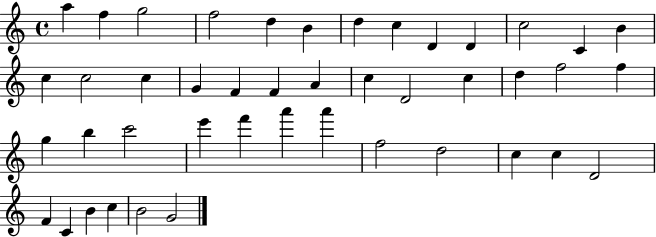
X:1
T:
M:C
L:1/8
K:C
a2 f2 g4 | f4 d2 B2 | d2 c2 D2 D2 | c4 C2 B2 |
c2 c4 c2 | G2 F2 F2 A2 | c2 D4 c2 | d2 f4 f2 |
g2 b2 c'4 | e'2 f'2 a'2 a'2 | f4 d4 | c2 c2 D4 |
F2 C2 B2 c2 | B4 G4 |]